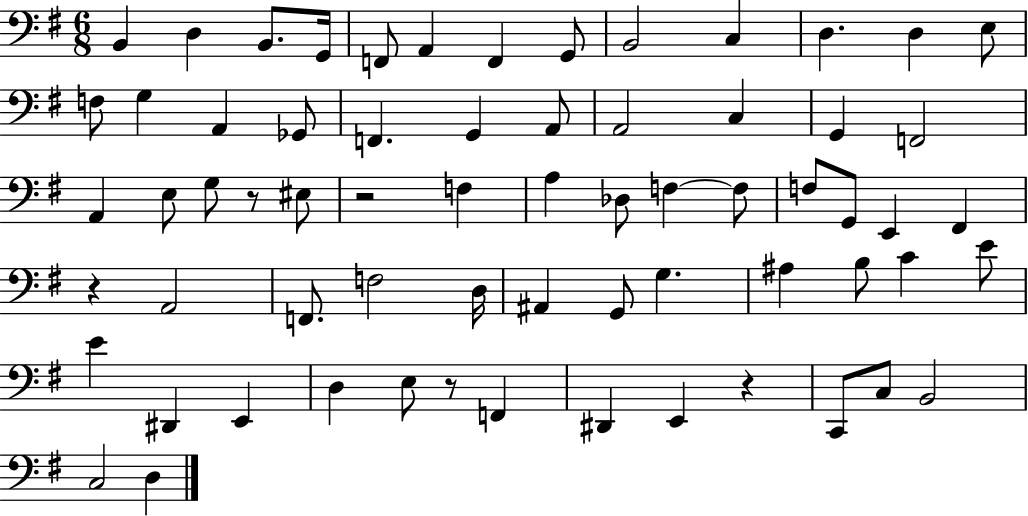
B2/q D3/q B2/e. G2/s F2/e A2/q F2/q G2/e B2/h C3/q D3/q. D3/q E3/e F3/e G3/q A2/q Gb2/e F2/q. G2/q A2/e A2/h C3/q G2/q F2/h A2/q E3/e G3/e R/e E#3/e R/h F3/q A3/q Db3/e F3/q F3/e F3/e G2/e E2/q F#2/q R/q A2/h F2/e. F3/h D3/s A#2/q G2/e G3/q. A#3/q B3/e C4/q E4/e E4/q D#2/q E2/q D3/q E3/e R/e F2/q D#2/q E2/q R/q C2/e C3/e B2/h C3/h D3/q